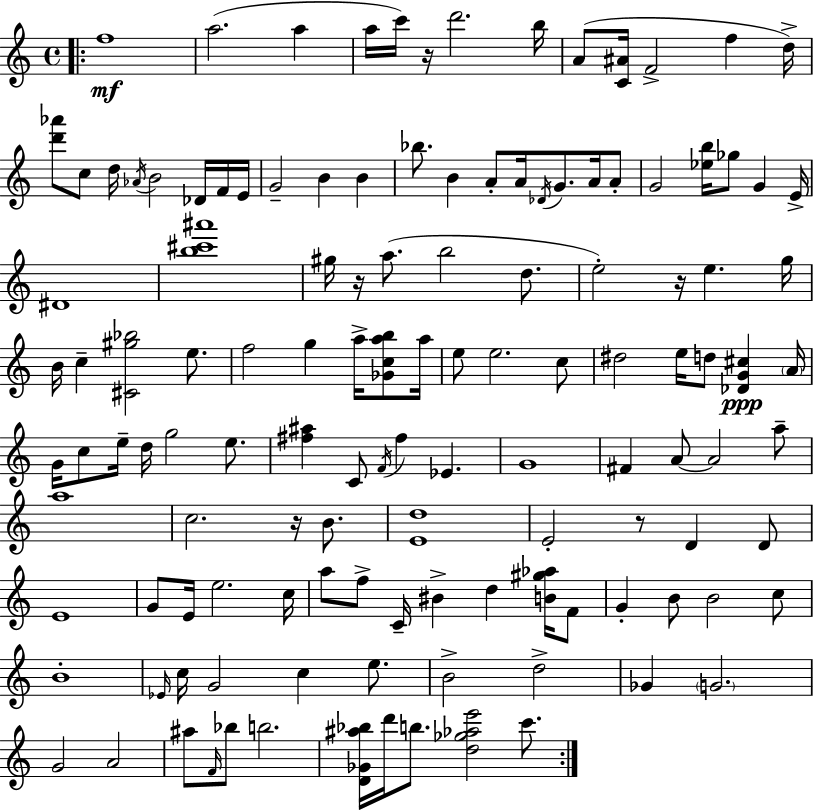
F5/w A5/h. A5/q A5/s C6/s R/s D6/h. B5/s A4/e [C4,A#4]/s F4/h F5/q D5/s [D6,Ab6]/e C5/e D5/s {Ab4/s} B4/h Db4/s F4/s E4/s G4/h B4/q B4/q Bb5/e. B4/q A4/e A4/s {Db4/s} G4/e. A4/s A4/e G4/h [Eb5,B5]/s Gb5/e G4/q E4/s D#4/w [B5,C#6,A#6]/w G#5/s R/s A5/e. B5/h D5/e. E5/h R/s E5/q. G5/s B4/s C5/q [C#4,G#5,Bb5]/h E5/e. F5/h G5/q A5/s [Gb4,C5,A5,B5]/e A5/s E5/e E5/h. C5/e D#5/h E5/s D5/e [Db4,G4,C#5]/q A4/s G4/s C5/e E5/s D5/s G5/h E5/e. [F#5,A#5]/q C4/e {F4/s} F#5/q Eb4/q. G4/w F#4/q A4/e A4/h A5/e A5/w C5/h. R/s B4/e. [E4,D5]/w E4/h R/e D4/q D4/e E4/w G4/e E4/s E5/h. C5/s A5/e F5/e C4/s B#4/q D5/q [B4,G#5,Ab5]/s F4/e G4/q B4/e B4/h C5/e B4/w {Eb4/s} C5/s G4/h C5/q E5/e. B4/h D5/h Gb4/q G4/h. G4/h A4/h A#5/e {F4/s} Bb5/e B5/h. [D4,Gb4,A#5,Bb5]/s D6/s B5/e. [D5,Gb5,Ab5,E6]/h C6/e.